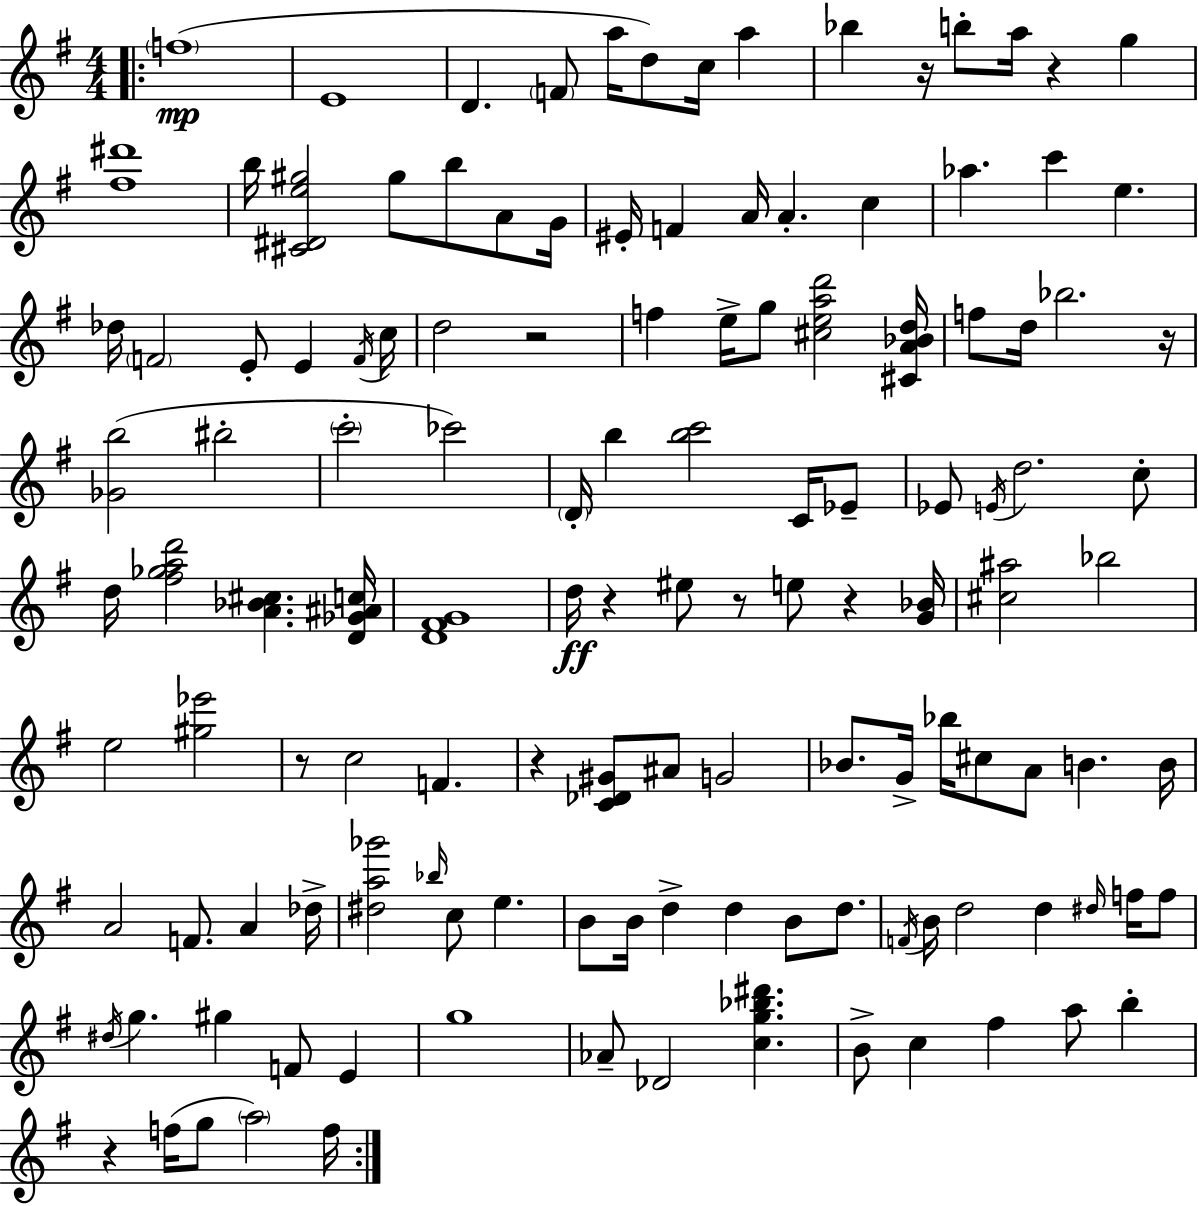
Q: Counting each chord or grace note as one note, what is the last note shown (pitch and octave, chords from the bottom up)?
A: F5